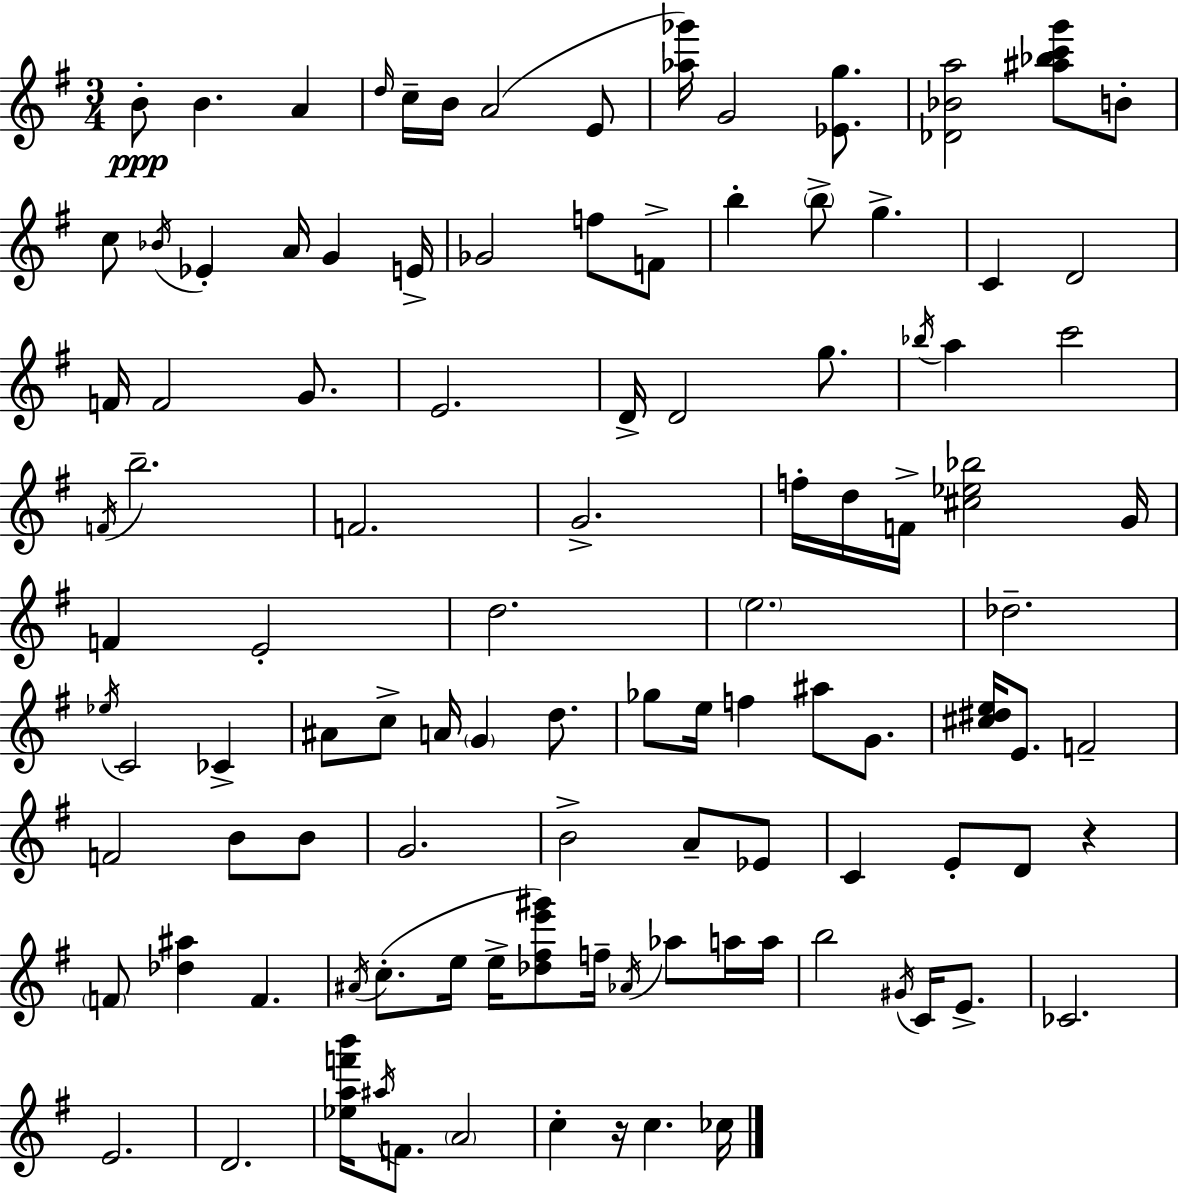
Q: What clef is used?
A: treble